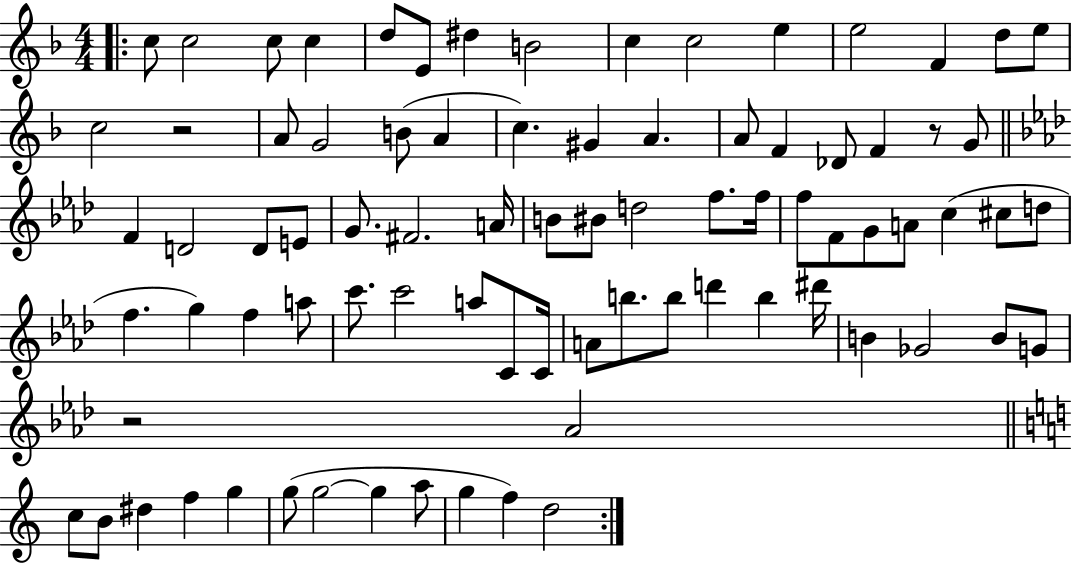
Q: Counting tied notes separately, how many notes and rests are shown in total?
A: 82